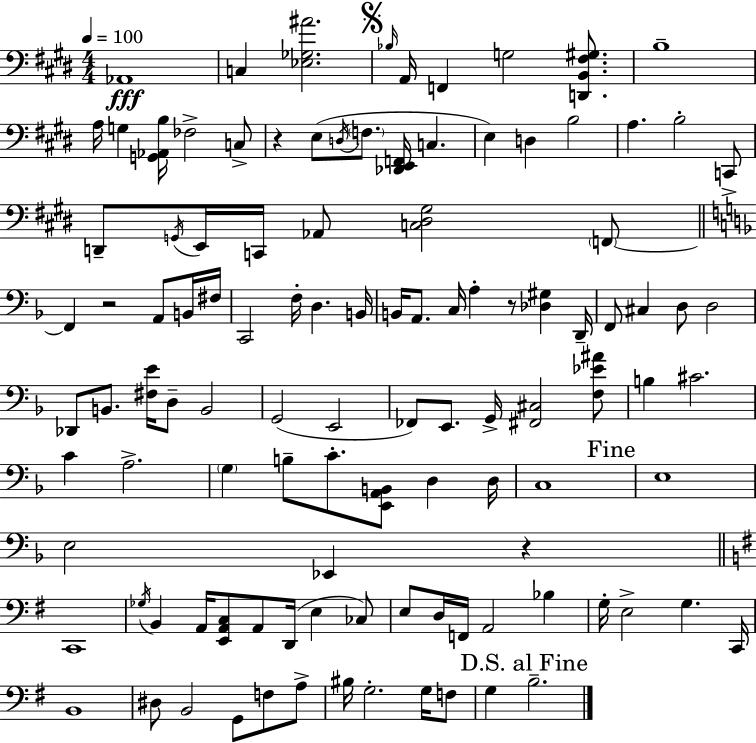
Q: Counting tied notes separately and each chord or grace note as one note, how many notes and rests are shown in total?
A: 110